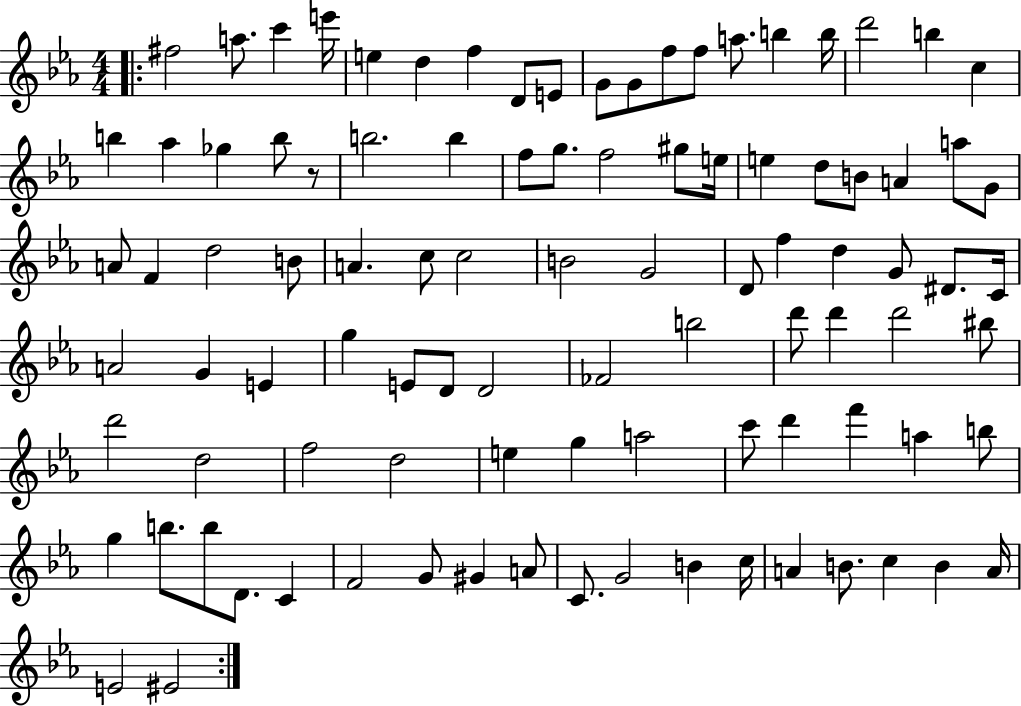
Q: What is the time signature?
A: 4/4